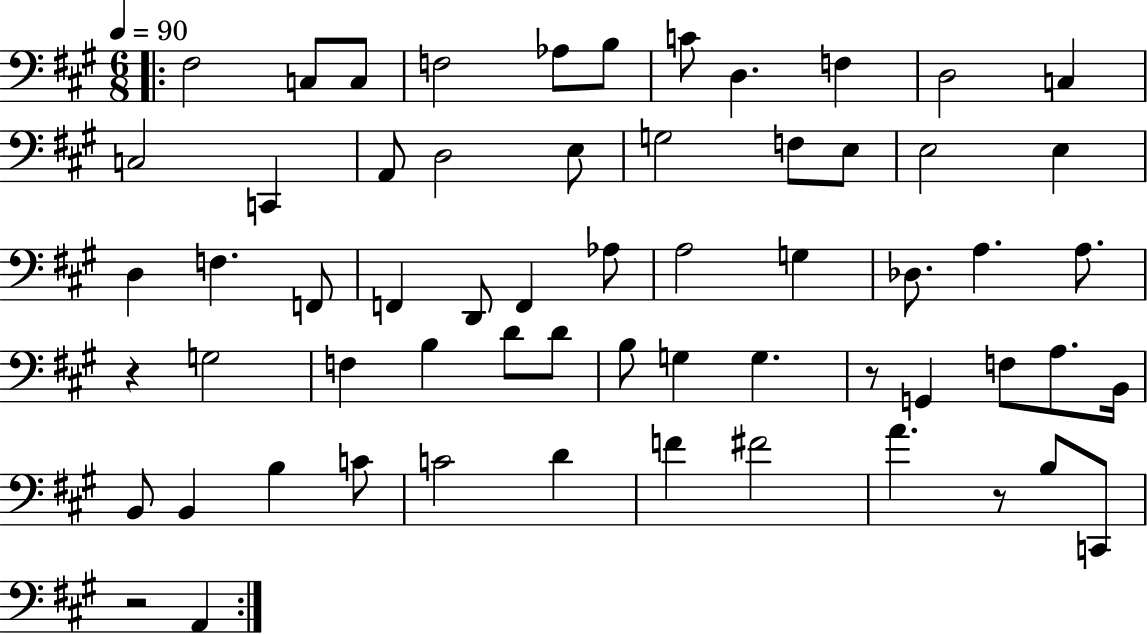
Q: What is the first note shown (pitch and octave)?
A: F#3